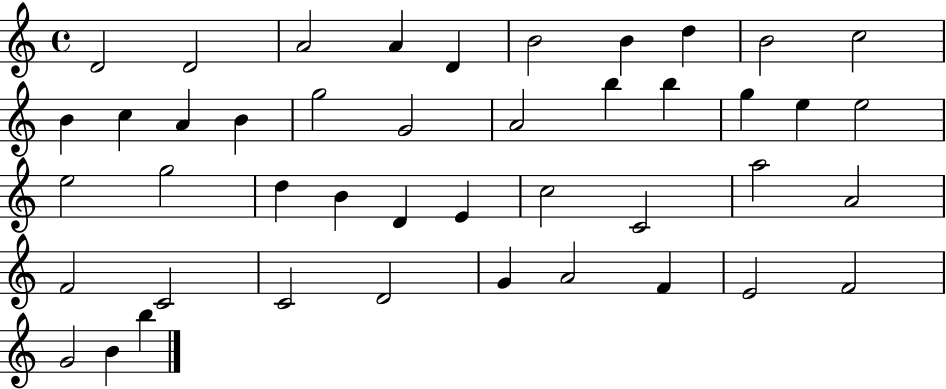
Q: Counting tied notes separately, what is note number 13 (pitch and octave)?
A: A4